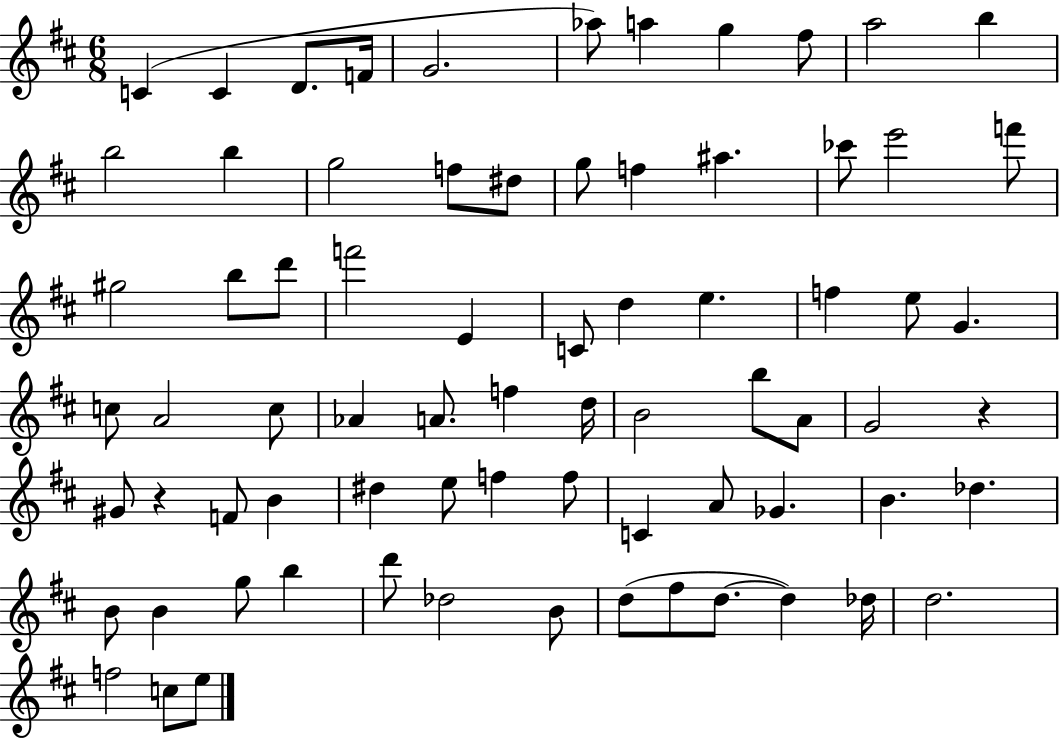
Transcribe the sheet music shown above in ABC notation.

X:1
T:
M:6/8
L:1/8
K:D
(=C2 =C2 D3/2 =F/2 | G6 | _a) =a2 g2 f | a4 b2 |
b4 b2 | g4 =f ^d | g =f2 ^a3 | _c' e'4 =f' |
^g4 b d' | =f'4 E2 | =C d2 e3 | =f2 e G3 |
=c A4 =c | _A2 =A3/2 =f2 d/2 | B4 b A | G4 z2 |
^G z2 =F B2 | ^d2 e =f2 =f | =C2 A _G3 | B3 _d3 |
B B2 g b2 | d' _d4 B | (d f d3/2- d2) _d/2 | d6 |
=f4 =c e |]